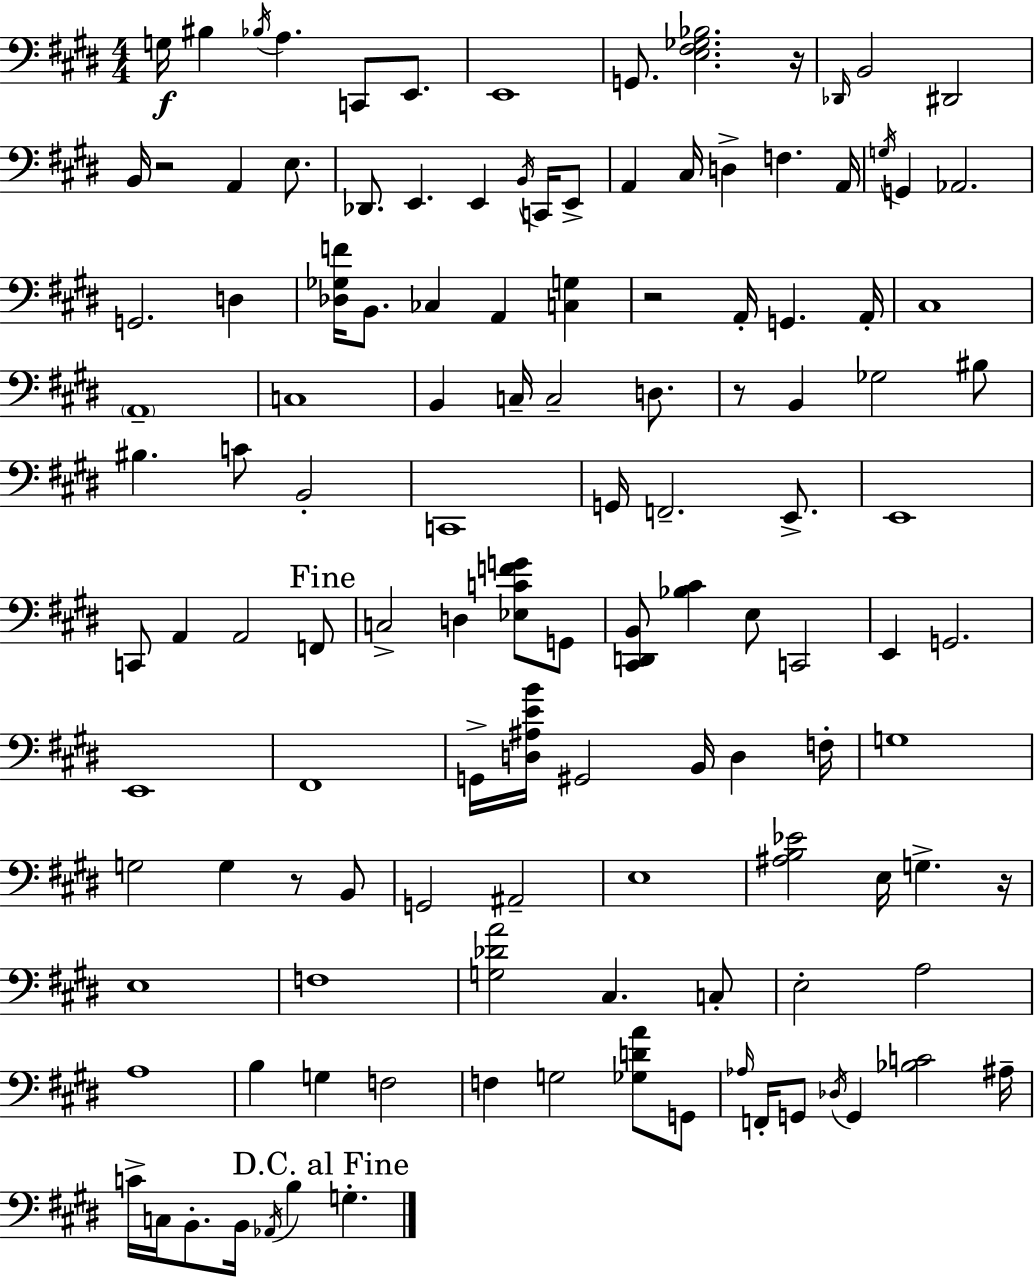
G3/s B#3/q {Bb3/s} A3/q. C2/e E2/e. E2/w G2/e. [E3,F#3,Gb3,Bb3]/h. R/s {Db2/s} B2/h D#2/h B2/s R/h A2/q E3/e. Db2/e. E2/q. E2/q {B2/s} C2/s E2/e A2/q C#3/s D3/q F3/q. A2/s {G3/s} G2/q Ab2/h. G2/h. D3/q [Db3,Gb3,F4]/s B2/e. Cb3/q A2/q [C3,G3]/q R/h A2/s G2/q. A2/s C#3/w A2/w C3/w B2/q C3/s C3/h D3/e. R/e B2/q Gb3/h B#3/e B#3/q. C4/e B2/h C2/w G2/s F2/h. E2/e. E2/w C2/e A2/q A2/h F2/e C3/h D3/q [Eb3,C4,F4,G4]/e G2/e [C#2,D2,B2]/e [Bb3,C#4]/q E3/e C2/h E2/q G2/h. E2/w F#2/w G2/s [D3,A#3,E4,B4]/s G#2/h B2/s D3/q F3/s G3/w G3/h G3/q R/e B2/e G2/h A#2/h E3/w [A#3,B3,Eb4]/h E3/s G3/q. R/s E3/w F3/w [G3,Db4,A4]/h C#3/q. C3/e E3/h A3/h A3/w B3/q G3/q F3/h F3/q G3/h [Gb3,D4,A4]/e G2/e {Ab3/s} F2/s G2/e {Db3/s} G2/q [Bb3,C4]/h A#3/s C4/s C3/s B2/e. B2/s {Ab2/s} B3/q G3/q.